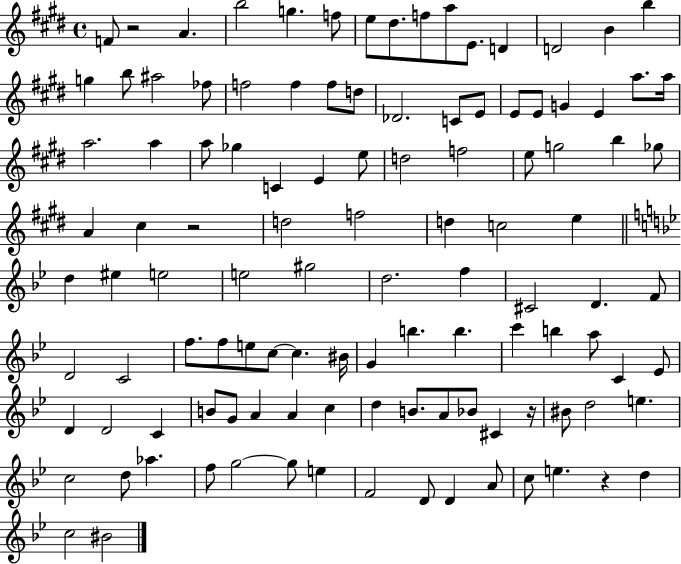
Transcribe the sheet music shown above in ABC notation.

X:1
T:
M:C
L:1/8
K:E
=F z4 A3 | b4 =g3 =f | e d3/2 =f a E3/2 =D2 | =D4 B2 b2 |
=g2 b ^a4 _f | =f4 =f2 =f =d | _D6 =C E | E E =G2 E2 a3/2 a/2 |
a6 a2 | a _g2 =C2 E2 e | =d4 =f4 | e =g4 b2 _g |
A2 c2 z4 | =d4 =f4 | =d2 =c4 e2 ||
K:Bb
d2 ^e2 =e4 | =e4 ^g4 | d6 f2 | ^C4 D3 F |
D4 C4 | f3/2 f =e c- c3 ^B/2 | G2 =b3 =b3 | c'2 =b2 a C2 E |
D2 D4 C2 | =B G A2 A2 c2 | d2 =B3/2 A _B ^C2 z/2 | ^B d4 =e3 |
c4 d _a3 | f g4- g =e2 | F4 D D2 A | c =e3 z2 d2 |
c4 ^B4 |]